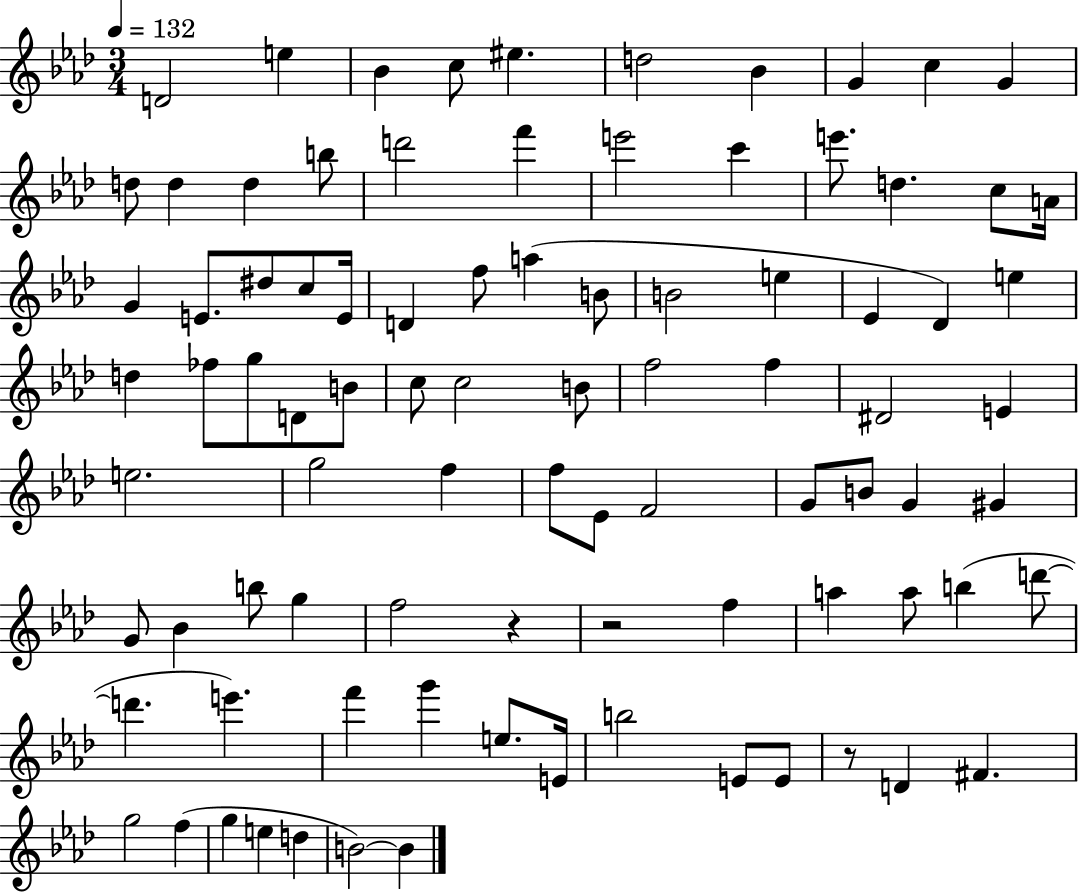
{
  \clef treble
  \numericTimeSignature
  \time 3/4
  \key aes \major
  \tempo 4 = 132
  d'2 e''4 | bes'4 c''8 eis''4. | d''2 bes'4 | g'4 c''4 g'4 | \break d''8 d''4 d''4 b''8 | d'''2 f'''4 | e'''2 c'''4 | e'''8. d''4. c''8 a'16 | \break g'4 e'8. dis''8 c''8 e'16 | d'4 f''8 a''4( b'8 | b'2 e''4 | ees'4 des'4) e''4 | \break d''4 fes''8 g''8 d'8 b'8 | c''8 c''2 b'8 | f''2 f''4 | dis'2 e'4 | \break e''2. | g''2 f''4 | f''8 ees'8 f'2 | g'8 b'8 g'4 gis'4 | \break g'8 bes'4 b''8 g''4 | f''2 r4 | r2 f''4 | a''4 a''8 b''4( d'''8~ | \break d'''4. e'''4.) | f'''4 g'''4 e''8. e'16 | b''2 e'8 e'8 | r8 d'4 fis'4. | \break g''2 f''4( | g''4 e''4 d''4 | b'2~) b'4 | \bar "|."
}